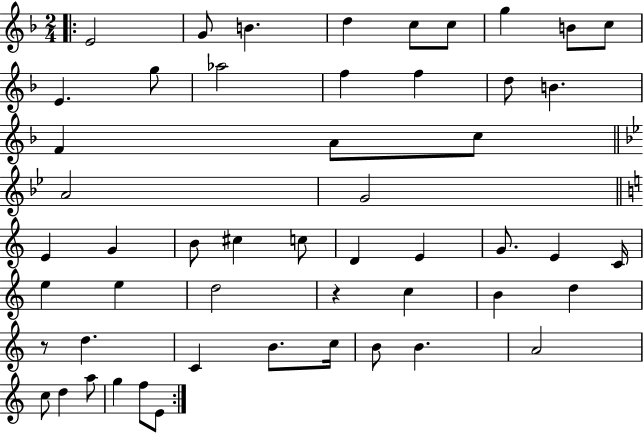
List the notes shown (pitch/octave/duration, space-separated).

E4/h G4/e B4/q. D5/q C5/e C5/e G5/q B4/e C5/e E4/q. G5/e Ab5/h F5/q F5/q D5/e B4/q. F4/q A4/e C5/e A4/h G4/h E4/q G4/q B4/e C#5/q C5/e D4/q E4/q G4/e. E4/q C4/s E5/q E5/q D5/h R/q C5/q B4/q D5/q R/e D5/q. C4/q B4/e. C5/s B4/e B4/q. A4/h C5/e D5/q A5/e G5/q F5/e E4/e